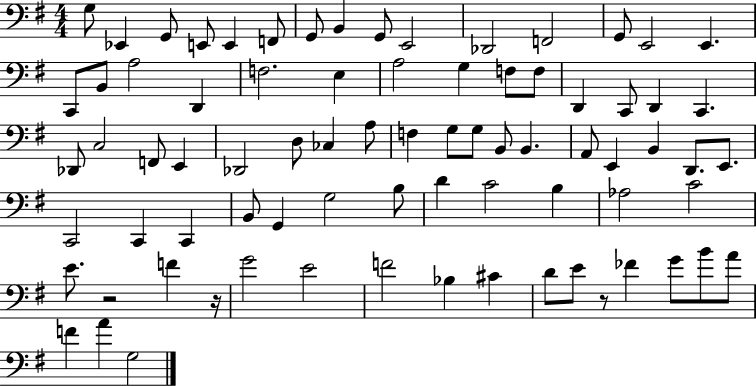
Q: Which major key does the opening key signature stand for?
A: G major